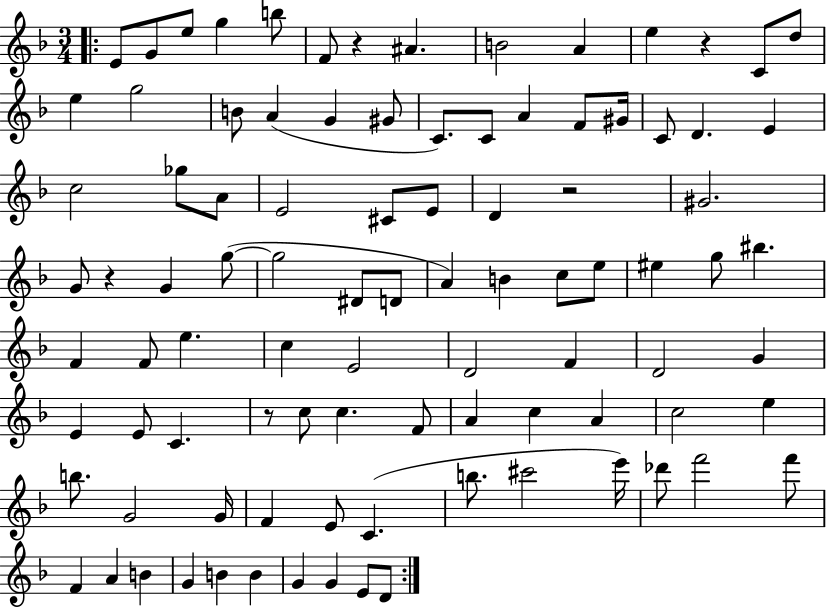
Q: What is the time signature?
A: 3/4